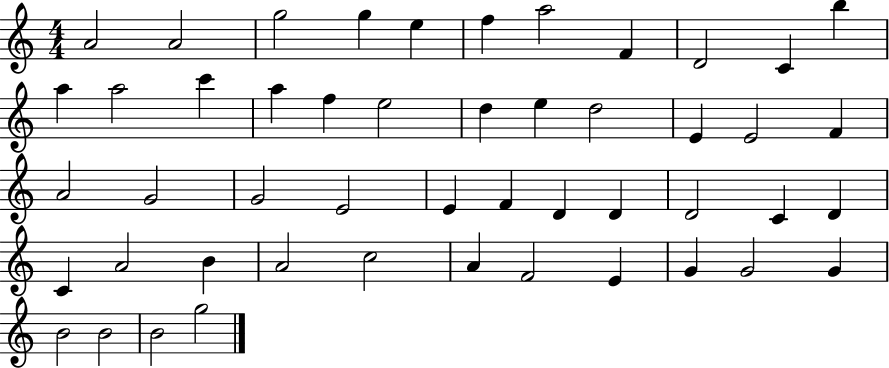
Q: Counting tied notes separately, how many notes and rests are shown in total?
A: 49